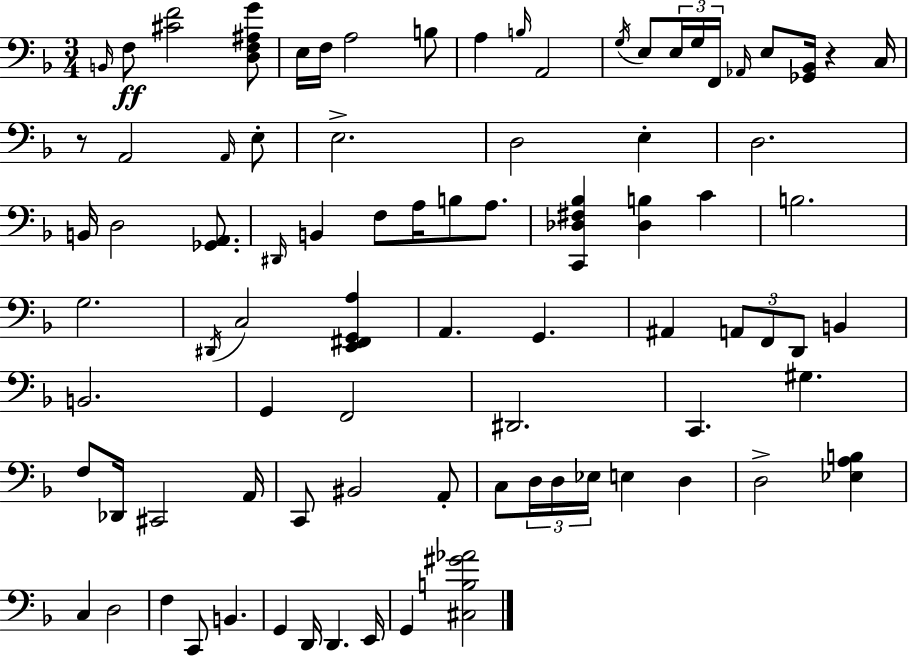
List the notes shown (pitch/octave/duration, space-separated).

{B2/s} F3/e [C#4,F4]/h [D3,F3,A#3,G4]/e E3/s F3/s A3/h B3/e A3/q {B3/s} A2/h {G3/s} E3/e 3(E3/s G3/s F2/s) {Ab2/s} E3/e [Gb2,Bb2]/s R/q C3/s R/e A2/h {A2/s} E3/e E3/h. D3/h E3/q D3/h. B2/s D3/h [Gb2,A2]/e. {D#2/s} B2/q F3/e A3/s B3/e A3/e. [C2,Db3,F#3,Bb3]/q [Db3,B3]/q C4/q B3/h. G3/h. {D#2/s} C3/h [E2,F#2,G2,A3]/q A2/q. G2/q. A#2/q 3(A2/e F2/e D2/e) B2/q B2/h. G2/q F2/h D#2/h. C2/q. G#3/q. F3/e Db2/s C#2/h A2/s C2/e B#2/h A2/e C3/e 3(D3/s D3/s Eb3/s) E3/q D3/q D3/h [Eb3,A3,B3]/q C3/q D3/h F3/q C2/e B2/q. G2/q D2/s D2/q. E2/s G2/q [C#3,B3,G#4,Ab4]/h